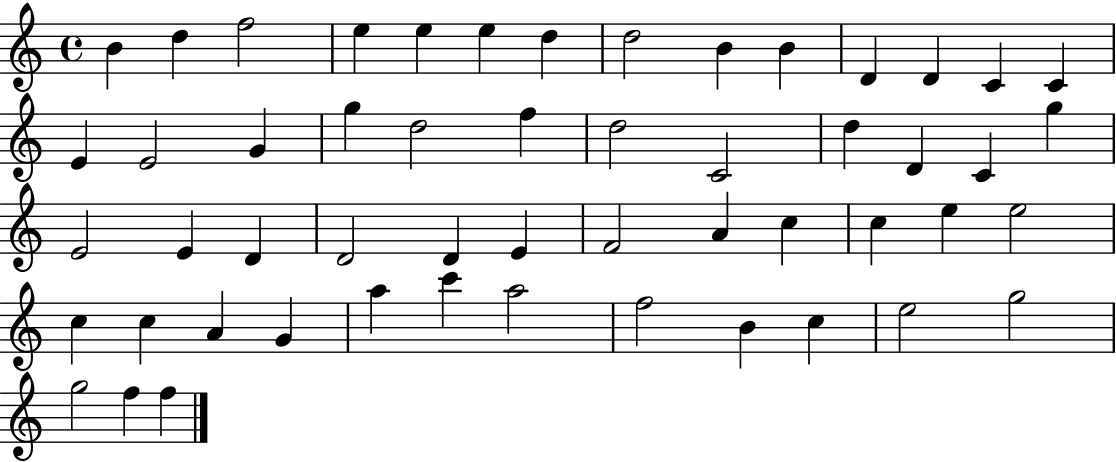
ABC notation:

X:1
T:
M:C
L:1/8
K:C
B2 d2 f4 | e2 e2 e2 d2 | d4 B2 B2 | D2 D2 C2 C2 |
E2 E4 G2 | g2 d4 f2 | d4 C4 | d2 D2 C2 g2 |
E4 E2 D2 | D4 D2 E2 | F4 A2 c2 | c2 e2 e4 |
c2 c2 A2 G2 | a2 c'2 a4 | f4 B2 c2 | e4 g4 |
g4 f2 f2 |]